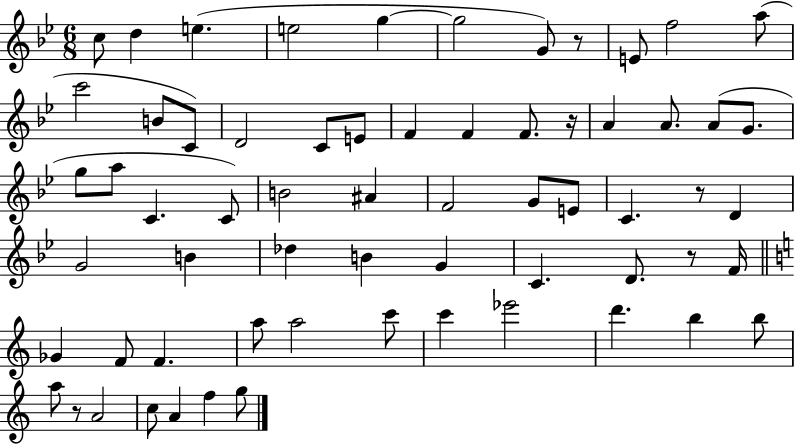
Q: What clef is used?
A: treble